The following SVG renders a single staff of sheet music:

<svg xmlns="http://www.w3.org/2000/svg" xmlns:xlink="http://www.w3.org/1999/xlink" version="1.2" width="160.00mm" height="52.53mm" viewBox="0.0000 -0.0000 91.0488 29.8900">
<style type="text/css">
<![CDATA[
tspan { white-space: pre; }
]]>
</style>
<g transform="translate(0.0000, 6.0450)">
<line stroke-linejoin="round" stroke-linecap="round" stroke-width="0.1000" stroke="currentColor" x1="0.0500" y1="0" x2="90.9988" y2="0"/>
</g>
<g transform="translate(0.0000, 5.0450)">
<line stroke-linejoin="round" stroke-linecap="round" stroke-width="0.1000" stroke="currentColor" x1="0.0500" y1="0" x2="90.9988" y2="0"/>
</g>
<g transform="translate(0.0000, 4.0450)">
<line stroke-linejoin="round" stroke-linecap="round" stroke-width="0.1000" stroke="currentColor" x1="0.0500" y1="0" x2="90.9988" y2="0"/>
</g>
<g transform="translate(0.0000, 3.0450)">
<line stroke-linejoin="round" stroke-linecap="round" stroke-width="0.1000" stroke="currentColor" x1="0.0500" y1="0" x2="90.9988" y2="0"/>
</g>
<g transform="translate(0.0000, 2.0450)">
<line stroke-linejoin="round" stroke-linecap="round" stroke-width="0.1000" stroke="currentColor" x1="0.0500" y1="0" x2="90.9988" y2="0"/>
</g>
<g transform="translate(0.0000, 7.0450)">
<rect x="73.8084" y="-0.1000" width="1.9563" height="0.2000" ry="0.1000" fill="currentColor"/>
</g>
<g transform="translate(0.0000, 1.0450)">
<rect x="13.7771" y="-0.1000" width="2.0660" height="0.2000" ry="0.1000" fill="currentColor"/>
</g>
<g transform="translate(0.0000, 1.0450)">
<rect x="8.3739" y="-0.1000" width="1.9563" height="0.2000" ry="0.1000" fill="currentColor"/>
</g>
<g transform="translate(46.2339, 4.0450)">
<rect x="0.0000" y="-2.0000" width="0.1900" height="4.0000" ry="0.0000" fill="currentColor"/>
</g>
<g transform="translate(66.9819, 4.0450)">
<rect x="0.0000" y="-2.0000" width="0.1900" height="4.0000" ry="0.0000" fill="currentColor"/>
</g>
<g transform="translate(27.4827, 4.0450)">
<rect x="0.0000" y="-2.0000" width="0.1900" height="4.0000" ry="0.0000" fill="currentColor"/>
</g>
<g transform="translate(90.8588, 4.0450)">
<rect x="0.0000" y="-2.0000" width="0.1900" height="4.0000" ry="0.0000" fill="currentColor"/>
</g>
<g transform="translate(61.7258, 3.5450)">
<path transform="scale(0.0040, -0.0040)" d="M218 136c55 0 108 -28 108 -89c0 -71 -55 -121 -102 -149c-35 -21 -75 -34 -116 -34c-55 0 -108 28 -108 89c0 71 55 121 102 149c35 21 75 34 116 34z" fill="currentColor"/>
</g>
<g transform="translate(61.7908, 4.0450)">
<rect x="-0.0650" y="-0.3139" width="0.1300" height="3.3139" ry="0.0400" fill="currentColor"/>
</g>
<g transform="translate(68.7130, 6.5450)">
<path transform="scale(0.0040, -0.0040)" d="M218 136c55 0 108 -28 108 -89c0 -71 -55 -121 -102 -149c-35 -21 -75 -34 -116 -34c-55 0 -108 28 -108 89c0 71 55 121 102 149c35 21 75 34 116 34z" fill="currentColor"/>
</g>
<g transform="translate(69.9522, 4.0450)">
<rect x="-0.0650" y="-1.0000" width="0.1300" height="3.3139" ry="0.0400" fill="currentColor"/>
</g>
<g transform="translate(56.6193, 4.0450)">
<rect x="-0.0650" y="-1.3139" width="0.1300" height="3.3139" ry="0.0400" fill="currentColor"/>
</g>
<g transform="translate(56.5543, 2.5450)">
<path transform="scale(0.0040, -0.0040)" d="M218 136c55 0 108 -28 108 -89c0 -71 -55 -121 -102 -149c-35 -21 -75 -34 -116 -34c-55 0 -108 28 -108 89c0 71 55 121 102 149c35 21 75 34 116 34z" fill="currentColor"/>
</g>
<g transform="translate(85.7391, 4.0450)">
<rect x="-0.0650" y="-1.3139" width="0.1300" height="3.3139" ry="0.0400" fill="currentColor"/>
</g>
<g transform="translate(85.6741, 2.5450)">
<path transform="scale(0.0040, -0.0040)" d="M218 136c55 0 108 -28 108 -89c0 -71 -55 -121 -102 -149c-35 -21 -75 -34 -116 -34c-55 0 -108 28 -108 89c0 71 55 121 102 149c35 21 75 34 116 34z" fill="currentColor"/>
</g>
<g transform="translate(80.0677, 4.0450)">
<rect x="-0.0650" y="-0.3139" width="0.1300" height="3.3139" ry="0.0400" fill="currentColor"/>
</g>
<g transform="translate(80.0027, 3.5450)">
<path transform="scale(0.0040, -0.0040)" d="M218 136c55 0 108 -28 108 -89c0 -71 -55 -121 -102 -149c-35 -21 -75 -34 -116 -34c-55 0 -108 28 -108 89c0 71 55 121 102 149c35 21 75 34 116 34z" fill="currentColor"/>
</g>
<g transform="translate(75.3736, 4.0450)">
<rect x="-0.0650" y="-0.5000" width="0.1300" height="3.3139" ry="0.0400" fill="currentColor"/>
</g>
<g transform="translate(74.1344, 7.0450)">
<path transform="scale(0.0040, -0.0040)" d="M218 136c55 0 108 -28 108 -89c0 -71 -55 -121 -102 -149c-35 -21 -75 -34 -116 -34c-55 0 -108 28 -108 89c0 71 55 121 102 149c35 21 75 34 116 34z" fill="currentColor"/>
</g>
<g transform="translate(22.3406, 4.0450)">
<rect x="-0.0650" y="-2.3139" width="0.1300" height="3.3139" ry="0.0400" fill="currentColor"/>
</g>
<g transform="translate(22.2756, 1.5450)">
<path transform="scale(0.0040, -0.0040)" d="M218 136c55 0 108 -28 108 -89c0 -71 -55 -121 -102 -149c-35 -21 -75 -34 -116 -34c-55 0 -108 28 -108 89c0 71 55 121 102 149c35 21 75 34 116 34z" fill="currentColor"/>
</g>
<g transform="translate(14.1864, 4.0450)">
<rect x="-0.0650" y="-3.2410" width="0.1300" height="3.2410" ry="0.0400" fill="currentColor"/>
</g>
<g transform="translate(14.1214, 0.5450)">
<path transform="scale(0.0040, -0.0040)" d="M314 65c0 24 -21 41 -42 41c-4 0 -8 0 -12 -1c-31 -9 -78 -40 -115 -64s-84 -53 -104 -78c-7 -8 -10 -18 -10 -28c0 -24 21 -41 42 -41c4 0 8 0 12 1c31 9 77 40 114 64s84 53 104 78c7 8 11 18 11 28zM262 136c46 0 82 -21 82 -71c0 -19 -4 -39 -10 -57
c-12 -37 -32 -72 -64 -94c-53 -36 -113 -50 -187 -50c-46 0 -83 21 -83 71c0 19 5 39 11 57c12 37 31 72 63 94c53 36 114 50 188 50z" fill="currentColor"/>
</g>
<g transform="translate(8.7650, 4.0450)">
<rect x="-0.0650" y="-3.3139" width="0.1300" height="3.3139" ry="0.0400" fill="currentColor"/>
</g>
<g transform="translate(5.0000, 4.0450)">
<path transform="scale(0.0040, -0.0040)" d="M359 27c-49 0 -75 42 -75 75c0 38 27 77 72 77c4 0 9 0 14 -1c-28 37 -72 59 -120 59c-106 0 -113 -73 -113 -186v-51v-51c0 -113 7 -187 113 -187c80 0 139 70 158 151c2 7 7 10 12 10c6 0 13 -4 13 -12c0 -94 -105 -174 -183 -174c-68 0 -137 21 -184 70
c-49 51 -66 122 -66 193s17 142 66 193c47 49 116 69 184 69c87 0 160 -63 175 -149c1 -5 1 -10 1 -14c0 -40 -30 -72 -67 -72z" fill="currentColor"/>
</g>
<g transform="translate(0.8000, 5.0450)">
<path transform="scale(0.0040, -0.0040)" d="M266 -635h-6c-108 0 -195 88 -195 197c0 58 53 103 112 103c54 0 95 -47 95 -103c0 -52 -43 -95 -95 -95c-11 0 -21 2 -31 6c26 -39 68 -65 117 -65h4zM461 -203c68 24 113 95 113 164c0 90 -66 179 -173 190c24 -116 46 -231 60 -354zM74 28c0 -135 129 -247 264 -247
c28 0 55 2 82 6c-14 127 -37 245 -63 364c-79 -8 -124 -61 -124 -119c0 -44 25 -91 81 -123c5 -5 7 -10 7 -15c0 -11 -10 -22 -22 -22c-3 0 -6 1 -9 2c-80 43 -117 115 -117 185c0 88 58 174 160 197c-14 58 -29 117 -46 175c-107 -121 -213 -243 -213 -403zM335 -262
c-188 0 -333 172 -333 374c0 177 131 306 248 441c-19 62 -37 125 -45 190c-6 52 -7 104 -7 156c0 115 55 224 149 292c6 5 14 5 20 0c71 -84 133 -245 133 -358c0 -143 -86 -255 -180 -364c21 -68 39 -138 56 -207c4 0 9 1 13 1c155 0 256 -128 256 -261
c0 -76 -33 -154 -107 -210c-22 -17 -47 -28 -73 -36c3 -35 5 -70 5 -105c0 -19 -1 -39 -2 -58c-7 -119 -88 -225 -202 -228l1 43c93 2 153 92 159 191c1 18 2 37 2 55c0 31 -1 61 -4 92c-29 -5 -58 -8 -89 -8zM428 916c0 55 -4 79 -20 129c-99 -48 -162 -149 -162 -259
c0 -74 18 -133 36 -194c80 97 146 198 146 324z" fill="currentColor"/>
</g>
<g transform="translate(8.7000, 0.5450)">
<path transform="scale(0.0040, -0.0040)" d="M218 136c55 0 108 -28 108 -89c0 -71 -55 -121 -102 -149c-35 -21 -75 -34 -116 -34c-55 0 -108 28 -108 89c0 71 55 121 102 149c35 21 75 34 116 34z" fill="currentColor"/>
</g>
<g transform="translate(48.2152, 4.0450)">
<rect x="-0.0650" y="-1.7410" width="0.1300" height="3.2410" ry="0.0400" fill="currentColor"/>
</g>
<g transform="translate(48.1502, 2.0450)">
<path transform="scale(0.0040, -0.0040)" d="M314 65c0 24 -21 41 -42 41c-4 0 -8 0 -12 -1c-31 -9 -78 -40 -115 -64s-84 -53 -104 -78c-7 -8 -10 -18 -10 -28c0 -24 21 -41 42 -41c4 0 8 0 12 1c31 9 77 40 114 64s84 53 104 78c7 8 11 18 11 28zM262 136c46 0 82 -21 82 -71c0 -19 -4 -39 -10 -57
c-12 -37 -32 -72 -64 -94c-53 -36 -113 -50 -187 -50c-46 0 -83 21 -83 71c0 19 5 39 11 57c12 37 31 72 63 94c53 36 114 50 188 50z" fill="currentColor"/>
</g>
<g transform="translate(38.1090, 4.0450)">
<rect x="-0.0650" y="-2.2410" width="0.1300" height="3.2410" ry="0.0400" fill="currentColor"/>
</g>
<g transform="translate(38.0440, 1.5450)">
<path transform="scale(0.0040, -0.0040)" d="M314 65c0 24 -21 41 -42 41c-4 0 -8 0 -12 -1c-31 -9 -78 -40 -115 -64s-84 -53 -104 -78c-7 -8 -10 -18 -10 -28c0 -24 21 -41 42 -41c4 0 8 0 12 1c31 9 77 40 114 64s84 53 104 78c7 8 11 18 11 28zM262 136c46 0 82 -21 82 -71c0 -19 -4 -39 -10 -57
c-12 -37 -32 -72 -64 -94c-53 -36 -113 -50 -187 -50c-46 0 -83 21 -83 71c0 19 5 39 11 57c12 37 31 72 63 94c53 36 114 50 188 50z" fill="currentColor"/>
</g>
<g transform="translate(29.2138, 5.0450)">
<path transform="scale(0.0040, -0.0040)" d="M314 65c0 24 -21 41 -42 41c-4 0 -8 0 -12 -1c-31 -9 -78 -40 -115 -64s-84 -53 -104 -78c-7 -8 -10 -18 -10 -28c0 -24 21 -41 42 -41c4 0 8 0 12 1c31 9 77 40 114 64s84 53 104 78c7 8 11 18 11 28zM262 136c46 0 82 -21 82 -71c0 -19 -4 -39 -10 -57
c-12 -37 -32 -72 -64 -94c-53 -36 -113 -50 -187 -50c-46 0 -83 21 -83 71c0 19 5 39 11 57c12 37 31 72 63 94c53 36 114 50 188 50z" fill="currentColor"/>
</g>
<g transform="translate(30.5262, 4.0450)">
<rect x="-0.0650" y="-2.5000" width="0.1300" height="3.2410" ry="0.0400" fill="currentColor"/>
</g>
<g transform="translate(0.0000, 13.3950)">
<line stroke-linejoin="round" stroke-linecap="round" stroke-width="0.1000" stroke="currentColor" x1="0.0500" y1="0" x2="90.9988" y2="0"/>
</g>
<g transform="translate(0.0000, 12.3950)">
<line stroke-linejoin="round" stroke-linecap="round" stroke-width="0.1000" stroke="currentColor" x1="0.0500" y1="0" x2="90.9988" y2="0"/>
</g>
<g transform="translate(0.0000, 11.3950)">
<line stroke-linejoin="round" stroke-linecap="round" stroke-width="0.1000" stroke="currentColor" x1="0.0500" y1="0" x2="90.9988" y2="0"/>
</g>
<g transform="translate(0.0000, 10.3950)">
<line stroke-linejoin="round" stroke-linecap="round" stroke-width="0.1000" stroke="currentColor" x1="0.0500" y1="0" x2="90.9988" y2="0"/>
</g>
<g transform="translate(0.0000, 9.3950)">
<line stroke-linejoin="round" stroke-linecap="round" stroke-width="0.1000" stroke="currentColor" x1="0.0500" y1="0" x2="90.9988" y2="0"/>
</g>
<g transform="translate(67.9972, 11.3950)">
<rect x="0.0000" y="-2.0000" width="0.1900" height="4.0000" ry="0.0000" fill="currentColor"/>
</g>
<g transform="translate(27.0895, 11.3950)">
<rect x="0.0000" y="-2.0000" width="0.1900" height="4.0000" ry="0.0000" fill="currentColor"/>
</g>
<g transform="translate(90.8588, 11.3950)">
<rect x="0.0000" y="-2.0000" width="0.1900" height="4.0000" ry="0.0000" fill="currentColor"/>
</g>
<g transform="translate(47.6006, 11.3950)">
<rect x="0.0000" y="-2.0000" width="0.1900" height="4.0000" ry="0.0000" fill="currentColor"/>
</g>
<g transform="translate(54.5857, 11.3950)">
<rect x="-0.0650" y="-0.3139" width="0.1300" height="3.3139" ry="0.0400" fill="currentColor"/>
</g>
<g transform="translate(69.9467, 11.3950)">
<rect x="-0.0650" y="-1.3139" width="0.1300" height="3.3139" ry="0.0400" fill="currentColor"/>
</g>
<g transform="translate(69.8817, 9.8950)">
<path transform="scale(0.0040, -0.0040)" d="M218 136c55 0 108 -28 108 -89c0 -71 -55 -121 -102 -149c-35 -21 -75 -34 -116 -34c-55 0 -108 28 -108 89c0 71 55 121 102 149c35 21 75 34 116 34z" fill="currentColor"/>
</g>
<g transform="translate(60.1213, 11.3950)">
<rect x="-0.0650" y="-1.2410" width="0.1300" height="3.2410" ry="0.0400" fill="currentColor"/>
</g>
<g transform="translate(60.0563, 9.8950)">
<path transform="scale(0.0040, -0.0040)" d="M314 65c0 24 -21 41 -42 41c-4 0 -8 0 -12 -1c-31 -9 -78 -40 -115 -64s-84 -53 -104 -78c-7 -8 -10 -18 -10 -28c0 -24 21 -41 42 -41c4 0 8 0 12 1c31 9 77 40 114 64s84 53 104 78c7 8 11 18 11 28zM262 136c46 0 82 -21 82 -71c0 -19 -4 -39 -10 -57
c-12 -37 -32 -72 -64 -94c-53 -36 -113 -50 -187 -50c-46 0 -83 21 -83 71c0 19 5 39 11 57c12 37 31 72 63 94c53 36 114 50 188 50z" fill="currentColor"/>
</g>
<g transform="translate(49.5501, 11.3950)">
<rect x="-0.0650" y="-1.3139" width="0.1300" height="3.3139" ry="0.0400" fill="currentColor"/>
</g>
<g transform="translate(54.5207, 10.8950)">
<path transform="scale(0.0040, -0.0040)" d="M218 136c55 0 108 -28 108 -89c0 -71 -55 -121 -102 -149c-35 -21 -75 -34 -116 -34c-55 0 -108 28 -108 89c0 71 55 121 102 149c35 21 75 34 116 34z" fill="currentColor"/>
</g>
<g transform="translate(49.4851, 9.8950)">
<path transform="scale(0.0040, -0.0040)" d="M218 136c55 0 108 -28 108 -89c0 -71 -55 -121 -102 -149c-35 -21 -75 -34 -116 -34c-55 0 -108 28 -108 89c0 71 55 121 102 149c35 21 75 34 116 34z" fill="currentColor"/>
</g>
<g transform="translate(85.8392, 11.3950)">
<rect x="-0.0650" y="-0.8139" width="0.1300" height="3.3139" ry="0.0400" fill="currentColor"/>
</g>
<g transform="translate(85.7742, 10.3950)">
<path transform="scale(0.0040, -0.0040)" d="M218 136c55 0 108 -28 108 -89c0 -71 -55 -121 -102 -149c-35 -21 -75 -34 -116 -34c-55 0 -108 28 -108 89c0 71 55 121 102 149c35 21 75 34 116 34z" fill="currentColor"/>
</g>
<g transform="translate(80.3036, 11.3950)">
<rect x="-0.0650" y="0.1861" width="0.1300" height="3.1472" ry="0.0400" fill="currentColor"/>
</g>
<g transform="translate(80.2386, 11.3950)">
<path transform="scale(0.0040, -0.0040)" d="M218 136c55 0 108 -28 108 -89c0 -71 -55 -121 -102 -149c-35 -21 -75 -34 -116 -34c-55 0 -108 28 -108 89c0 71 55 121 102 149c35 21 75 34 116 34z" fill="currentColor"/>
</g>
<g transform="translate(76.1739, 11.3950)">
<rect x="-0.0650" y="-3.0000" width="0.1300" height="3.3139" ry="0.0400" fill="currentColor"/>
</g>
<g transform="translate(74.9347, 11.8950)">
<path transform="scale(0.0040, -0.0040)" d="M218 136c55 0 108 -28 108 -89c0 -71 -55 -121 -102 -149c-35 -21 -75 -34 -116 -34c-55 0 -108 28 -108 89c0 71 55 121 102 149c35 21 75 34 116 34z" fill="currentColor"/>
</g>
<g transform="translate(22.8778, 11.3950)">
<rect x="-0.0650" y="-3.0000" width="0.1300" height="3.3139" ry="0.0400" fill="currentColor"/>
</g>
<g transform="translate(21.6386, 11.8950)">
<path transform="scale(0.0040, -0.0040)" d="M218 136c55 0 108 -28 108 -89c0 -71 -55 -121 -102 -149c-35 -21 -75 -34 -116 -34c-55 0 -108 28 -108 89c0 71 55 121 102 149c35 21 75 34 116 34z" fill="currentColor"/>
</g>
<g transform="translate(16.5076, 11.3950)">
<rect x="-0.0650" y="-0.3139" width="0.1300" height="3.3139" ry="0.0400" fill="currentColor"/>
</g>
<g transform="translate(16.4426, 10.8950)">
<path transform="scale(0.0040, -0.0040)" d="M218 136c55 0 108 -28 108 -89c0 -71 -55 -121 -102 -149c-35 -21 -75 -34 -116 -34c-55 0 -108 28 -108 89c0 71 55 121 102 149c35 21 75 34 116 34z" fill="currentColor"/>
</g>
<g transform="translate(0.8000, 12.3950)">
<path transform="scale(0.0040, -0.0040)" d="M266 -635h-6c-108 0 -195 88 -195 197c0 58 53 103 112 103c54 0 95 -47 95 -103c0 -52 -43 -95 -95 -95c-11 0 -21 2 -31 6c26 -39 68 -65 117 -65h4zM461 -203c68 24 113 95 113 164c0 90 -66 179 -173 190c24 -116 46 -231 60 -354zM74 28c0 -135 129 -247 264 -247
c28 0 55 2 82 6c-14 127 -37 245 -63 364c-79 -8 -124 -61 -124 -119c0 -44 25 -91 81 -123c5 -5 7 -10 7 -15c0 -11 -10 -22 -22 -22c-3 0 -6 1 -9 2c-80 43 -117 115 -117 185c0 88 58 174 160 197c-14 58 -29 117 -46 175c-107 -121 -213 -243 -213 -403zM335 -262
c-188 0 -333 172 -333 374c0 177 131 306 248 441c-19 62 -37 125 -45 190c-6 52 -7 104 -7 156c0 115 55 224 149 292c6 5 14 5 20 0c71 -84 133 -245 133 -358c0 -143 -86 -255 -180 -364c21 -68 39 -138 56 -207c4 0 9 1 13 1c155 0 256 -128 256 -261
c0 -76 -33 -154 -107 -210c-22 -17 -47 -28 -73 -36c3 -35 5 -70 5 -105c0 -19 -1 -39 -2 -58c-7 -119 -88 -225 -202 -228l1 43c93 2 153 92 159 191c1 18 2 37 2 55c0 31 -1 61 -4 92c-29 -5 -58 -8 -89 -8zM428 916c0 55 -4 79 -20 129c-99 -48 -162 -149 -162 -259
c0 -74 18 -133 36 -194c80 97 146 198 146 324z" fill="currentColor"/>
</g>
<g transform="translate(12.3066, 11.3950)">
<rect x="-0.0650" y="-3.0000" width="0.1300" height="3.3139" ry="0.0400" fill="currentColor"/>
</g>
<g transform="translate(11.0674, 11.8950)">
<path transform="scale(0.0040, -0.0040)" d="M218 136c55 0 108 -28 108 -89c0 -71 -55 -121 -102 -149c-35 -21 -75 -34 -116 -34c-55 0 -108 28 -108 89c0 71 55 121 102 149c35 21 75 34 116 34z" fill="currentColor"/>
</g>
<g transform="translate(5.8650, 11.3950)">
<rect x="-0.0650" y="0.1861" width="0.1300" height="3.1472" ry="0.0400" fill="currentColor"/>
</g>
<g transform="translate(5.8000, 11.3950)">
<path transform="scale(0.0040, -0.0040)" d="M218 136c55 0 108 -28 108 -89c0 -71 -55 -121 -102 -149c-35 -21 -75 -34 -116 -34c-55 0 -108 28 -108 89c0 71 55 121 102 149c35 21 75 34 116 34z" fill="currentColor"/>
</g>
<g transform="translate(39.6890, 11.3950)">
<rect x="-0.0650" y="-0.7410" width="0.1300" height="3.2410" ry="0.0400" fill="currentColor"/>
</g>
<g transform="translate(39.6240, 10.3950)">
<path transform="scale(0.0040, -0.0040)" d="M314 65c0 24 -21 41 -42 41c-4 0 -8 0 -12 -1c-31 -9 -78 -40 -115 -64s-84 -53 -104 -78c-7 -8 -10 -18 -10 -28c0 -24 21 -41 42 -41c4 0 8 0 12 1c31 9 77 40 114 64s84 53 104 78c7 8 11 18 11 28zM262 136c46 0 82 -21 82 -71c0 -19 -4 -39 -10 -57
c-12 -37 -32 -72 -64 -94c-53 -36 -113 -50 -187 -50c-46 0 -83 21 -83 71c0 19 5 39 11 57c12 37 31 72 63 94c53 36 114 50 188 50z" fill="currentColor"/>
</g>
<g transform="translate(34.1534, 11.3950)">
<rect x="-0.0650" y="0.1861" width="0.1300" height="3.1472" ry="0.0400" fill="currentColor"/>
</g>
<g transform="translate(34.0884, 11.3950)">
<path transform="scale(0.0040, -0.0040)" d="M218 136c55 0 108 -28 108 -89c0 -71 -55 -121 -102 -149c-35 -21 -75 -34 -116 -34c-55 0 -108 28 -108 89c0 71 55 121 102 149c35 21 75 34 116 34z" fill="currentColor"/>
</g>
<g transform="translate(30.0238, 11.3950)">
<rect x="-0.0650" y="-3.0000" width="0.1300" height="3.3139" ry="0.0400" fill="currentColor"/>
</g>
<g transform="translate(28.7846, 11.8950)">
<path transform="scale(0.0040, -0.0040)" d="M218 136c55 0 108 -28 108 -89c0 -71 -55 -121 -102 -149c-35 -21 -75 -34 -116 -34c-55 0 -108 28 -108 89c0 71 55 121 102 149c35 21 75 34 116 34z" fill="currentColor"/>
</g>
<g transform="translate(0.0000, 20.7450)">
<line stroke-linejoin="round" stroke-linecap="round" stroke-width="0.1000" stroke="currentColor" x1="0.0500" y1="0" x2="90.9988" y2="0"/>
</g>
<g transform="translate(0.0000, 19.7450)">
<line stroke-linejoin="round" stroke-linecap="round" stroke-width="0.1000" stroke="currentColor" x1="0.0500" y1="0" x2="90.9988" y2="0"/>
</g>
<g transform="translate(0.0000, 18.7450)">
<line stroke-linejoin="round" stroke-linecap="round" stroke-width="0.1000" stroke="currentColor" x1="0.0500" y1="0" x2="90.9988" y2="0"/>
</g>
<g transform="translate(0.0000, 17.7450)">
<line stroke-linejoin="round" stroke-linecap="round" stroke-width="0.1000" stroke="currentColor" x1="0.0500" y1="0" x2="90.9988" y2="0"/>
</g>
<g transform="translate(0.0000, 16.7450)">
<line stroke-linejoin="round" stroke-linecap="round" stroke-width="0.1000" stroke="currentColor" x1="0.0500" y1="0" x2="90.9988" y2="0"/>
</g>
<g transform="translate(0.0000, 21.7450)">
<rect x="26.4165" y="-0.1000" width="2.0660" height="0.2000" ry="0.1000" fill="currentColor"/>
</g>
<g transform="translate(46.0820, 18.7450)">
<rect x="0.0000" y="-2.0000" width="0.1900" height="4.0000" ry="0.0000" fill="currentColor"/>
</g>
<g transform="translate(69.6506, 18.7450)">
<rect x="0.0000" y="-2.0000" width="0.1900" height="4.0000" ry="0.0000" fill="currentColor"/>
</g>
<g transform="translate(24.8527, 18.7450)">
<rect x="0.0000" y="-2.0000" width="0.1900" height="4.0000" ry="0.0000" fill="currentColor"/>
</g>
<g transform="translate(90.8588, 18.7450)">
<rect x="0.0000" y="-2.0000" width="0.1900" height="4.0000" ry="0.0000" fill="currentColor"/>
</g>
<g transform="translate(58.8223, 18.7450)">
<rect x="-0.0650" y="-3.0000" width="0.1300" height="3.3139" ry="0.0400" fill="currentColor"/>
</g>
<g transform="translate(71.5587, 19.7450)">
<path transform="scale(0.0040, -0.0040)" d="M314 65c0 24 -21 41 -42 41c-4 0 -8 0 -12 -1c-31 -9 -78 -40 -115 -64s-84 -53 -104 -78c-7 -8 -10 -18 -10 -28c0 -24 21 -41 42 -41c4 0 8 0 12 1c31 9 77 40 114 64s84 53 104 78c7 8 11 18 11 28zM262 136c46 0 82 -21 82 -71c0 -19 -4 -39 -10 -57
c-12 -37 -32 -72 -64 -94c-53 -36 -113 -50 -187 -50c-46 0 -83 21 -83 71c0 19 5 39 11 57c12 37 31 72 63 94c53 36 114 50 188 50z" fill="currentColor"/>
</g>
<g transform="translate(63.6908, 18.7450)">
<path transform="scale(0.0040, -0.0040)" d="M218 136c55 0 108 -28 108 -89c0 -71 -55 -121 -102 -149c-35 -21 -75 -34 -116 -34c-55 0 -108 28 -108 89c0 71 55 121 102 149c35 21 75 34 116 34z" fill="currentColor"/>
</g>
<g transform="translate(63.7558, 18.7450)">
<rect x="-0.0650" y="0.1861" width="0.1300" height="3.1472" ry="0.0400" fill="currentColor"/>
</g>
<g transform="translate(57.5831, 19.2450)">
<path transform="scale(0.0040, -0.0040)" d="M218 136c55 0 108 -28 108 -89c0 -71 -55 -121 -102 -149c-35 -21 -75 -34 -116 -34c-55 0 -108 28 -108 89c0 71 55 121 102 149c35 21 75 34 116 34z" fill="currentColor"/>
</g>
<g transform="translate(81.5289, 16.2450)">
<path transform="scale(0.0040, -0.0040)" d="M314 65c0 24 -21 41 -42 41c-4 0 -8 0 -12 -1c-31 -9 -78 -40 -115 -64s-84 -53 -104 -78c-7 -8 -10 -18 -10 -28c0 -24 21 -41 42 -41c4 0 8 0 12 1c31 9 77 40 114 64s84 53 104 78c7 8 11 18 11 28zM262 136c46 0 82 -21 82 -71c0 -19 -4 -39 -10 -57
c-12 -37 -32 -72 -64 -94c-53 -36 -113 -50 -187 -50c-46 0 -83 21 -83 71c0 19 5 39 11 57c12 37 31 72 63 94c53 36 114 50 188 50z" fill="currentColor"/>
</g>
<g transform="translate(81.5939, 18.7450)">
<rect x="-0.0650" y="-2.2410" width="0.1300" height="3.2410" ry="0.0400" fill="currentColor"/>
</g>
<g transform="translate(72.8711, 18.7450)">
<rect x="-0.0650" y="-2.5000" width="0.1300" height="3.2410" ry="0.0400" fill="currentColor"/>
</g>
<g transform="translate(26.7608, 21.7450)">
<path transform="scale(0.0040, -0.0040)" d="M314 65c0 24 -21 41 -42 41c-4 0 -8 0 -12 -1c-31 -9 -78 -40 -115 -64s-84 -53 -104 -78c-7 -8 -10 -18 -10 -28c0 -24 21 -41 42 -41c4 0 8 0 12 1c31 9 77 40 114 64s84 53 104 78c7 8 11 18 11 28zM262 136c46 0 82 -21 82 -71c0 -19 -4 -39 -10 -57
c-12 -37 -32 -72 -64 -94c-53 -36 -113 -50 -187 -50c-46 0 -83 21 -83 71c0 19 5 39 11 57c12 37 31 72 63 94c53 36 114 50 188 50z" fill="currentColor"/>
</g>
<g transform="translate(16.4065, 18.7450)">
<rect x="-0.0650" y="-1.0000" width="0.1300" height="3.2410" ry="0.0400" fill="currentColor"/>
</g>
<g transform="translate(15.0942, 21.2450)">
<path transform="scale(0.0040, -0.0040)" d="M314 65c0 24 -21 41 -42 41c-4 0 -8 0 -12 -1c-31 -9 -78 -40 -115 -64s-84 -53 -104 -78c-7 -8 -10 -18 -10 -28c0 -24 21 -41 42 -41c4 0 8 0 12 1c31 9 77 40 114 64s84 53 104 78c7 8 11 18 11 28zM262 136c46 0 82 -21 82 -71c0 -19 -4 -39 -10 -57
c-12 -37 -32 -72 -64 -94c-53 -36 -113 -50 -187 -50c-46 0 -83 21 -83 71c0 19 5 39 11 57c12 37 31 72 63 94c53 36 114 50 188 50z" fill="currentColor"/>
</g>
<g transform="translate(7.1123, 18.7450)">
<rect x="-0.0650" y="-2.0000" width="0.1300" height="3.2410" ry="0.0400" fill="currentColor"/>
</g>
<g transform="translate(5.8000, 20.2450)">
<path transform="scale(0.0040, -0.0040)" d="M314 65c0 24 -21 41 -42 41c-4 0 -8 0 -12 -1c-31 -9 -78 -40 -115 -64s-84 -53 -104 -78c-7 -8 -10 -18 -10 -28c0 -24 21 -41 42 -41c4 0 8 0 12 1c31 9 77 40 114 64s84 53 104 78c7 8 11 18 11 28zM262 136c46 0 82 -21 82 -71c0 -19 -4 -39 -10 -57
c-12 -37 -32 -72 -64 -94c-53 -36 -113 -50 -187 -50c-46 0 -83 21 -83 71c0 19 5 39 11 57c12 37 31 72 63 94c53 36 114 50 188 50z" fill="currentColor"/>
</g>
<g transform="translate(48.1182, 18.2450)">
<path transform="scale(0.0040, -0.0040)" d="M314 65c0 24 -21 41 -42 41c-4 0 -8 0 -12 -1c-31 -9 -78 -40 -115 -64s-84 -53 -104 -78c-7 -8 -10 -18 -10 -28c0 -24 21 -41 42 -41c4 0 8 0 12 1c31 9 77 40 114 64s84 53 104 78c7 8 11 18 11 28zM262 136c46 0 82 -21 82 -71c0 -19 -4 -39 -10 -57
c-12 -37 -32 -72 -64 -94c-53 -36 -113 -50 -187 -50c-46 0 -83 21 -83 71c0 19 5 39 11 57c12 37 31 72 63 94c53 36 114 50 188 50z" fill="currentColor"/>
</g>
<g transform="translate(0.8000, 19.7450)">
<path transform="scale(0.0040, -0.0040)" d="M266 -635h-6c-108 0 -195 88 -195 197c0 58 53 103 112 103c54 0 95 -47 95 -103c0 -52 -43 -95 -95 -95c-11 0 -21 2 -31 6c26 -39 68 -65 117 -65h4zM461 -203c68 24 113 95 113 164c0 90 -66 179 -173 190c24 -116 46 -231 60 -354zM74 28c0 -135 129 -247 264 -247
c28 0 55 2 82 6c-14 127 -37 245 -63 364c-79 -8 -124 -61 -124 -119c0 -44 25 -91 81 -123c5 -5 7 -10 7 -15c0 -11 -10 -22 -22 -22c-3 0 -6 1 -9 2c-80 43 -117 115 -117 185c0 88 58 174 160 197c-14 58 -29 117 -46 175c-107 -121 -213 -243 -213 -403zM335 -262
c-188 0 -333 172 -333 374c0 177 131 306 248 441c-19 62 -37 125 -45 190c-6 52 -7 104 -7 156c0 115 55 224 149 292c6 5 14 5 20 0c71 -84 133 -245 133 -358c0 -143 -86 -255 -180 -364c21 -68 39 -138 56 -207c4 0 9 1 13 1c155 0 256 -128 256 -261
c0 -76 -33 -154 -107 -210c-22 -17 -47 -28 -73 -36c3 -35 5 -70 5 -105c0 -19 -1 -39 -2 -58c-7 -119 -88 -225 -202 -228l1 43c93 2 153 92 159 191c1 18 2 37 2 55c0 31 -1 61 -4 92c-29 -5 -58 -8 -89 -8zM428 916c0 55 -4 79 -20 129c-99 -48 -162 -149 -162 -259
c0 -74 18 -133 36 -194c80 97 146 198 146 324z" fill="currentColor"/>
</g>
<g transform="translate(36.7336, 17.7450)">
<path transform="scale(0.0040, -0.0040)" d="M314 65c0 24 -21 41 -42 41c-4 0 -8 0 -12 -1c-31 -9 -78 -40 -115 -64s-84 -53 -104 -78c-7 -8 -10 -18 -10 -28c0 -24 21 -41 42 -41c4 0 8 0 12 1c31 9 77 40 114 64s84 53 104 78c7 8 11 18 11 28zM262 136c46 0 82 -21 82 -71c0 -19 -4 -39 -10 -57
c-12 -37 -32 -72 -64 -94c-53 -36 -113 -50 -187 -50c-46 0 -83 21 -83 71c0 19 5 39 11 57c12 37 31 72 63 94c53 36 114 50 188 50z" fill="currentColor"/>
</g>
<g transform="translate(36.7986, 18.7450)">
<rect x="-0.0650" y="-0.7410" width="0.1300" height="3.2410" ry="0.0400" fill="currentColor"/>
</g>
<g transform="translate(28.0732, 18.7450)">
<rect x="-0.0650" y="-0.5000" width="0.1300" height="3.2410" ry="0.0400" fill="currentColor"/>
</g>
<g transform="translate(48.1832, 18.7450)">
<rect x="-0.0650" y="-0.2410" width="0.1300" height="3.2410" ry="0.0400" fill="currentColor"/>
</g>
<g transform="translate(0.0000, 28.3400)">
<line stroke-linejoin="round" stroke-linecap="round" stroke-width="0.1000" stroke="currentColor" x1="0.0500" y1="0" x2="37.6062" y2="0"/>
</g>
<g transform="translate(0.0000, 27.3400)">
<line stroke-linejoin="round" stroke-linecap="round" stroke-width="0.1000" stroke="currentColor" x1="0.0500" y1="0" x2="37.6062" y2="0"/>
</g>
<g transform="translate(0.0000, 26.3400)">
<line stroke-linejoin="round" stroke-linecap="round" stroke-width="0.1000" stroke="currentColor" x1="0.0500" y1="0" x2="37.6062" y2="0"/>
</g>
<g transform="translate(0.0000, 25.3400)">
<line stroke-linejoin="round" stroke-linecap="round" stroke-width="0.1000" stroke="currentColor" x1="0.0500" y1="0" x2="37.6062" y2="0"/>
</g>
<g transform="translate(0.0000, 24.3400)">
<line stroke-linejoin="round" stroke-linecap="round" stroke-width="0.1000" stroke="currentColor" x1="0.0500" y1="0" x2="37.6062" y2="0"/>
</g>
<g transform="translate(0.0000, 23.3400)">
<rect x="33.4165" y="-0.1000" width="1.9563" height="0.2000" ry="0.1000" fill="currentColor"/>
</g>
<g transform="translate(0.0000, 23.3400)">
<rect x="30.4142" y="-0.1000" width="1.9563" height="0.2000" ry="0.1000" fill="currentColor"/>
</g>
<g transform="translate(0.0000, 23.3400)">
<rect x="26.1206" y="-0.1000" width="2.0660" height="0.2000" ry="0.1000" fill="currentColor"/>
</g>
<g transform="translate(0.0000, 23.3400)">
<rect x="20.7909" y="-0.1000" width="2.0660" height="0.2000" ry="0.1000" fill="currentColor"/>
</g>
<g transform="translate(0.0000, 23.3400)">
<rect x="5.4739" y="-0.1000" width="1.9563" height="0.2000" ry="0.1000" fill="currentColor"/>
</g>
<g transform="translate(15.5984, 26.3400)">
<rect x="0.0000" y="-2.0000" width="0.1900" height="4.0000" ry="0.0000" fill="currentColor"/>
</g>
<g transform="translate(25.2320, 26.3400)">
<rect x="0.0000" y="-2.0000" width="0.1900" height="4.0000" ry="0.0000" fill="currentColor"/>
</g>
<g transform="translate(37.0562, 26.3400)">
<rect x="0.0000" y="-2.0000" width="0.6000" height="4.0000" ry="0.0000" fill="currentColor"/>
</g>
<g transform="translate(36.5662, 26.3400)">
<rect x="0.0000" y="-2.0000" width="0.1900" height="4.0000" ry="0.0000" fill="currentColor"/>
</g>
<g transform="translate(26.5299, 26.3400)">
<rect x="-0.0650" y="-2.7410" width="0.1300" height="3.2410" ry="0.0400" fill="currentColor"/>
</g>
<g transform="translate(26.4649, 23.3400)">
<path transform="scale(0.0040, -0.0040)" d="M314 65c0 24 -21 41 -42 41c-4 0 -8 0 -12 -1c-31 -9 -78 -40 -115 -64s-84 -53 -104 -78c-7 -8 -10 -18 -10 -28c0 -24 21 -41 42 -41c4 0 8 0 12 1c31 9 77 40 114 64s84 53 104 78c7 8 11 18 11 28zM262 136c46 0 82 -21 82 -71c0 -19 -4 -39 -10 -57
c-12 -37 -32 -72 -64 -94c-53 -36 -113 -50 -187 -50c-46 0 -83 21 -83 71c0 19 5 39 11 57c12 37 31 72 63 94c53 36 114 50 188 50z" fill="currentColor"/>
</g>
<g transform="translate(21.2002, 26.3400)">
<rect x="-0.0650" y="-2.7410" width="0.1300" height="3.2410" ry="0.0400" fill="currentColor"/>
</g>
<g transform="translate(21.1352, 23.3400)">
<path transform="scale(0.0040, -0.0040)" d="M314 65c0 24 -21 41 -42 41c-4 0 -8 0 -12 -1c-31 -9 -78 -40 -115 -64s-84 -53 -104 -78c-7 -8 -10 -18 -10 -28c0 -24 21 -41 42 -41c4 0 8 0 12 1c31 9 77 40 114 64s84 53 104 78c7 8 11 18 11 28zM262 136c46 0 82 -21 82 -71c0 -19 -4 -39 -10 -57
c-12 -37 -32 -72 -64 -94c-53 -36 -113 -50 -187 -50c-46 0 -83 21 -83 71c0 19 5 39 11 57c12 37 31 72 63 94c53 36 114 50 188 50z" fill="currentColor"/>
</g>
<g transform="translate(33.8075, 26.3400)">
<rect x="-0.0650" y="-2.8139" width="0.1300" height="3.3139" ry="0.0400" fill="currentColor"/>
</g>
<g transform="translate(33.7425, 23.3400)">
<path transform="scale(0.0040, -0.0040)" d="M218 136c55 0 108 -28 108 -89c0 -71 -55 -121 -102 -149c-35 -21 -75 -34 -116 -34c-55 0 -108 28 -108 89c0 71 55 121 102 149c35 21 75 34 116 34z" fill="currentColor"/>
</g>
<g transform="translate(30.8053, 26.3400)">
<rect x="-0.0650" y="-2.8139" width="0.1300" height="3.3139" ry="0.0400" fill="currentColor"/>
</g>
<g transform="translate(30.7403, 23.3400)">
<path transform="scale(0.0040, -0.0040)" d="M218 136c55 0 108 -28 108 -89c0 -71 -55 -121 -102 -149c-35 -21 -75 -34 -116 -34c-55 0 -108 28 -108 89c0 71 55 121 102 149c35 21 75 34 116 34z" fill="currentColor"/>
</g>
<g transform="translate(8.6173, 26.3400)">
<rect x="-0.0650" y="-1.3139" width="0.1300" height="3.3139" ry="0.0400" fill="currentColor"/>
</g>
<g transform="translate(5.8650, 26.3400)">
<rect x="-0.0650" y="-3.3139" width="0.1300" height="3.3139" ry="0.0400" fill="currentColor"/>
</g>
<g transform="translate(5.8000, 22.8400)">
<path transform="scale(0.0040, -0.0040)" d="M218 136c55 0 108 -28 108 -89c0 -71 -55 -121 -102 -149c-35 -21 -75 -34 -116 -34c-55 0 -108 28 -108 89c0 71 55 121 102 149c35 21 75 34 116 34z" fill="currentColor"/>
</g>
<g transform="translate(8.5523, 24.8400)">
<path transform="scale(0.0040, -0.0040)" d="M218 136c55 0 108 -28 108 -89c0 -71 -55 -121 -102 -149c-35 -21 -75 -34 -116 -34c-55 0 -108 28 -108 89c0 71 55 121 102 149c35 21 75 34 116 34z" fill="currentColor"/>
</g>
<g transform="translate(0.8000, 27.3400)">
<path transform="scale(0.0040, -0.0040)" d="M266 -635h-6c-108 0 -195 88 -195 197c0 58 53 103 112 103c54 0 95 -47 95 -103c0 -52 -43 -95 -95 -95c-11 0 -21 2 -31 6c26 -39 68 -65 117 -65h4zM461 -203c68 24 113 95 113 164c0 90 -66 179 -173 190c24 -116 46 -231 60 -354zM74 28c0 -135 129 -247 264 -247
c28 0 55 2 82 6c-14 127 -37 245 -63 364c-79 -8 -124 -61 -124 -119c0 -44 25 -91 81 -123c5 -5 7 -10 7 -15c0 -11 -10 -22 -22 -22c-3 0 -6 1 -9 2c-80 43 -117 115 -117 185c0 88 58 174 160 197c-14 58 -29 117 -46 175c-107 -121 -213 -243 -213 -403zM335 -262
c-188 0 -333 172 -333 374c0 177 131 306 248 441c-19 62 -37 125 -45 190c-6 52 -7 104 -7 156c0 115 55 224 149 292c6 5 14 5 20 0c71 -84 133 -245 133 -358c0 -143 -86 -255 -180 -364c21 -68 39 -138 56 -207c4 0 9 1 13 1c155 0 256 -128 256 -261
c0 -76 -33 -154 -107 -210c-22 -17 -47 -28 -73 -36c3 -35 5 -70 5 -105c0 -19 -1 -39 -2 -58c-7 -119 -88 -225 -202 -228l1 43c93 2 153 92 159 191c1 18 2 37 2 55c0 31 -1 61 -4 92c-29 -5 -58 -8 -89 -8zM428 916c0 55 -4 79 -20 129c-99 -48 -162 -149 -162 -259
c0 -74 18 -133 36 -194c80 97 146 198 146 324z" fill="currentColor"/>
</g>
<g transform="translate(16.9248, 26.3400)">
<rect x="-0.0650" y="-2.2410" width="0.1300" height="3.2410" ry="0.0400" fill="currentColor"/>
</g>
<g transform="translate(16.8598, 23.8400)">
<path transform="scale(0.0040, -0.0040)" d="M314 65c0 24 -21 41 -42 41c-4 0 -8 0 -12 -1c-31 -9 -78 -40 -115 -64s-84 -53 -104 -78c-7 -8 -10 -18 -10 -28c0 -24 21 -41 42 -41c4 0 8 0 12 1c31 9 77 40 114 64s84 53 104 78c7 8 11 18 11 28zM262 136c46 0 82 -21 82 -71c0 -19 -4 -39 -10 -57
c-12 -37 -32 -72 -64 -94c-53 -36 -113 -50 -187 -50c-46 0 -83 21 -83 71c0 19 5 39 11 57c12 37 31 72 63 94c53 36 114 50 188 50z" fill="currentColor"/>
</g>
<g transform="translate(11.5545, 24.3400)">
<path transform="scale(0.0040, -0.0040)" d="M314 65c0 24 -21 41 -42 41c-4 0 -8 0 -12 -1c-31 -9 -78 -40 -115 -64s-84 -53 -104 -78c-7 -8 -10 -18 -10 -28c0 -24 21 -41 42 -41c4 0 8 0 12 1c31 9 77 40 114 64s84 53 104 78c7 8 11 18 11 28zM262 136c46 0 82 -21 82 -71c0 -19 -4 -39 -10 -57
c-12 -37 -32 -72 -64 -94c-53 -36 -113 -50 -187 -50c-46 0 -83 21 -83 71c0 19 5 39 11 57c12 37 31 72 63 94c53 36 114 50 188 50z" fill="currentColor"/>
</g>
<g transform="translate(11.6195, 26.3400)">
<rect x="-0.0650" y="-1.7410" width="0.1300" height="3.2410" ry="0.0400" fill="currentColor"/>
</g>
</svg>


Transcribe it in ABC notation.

X:1
T:
M:C
L:1/8
K:C
b2 b4 g2 | G4 g4 | f4 e2 c2 | D2 C2 c2 e2 |
B2 A2 c2 A2 | A2 B2 d4 | e2 c2 e4 | e2 A2 B2 d2 |
F4 D4 | C4 d4 | c4 A2 B2 | G4 g4 |
b2 e2 f4 | g4 a4 | a4 a2 a2 |]